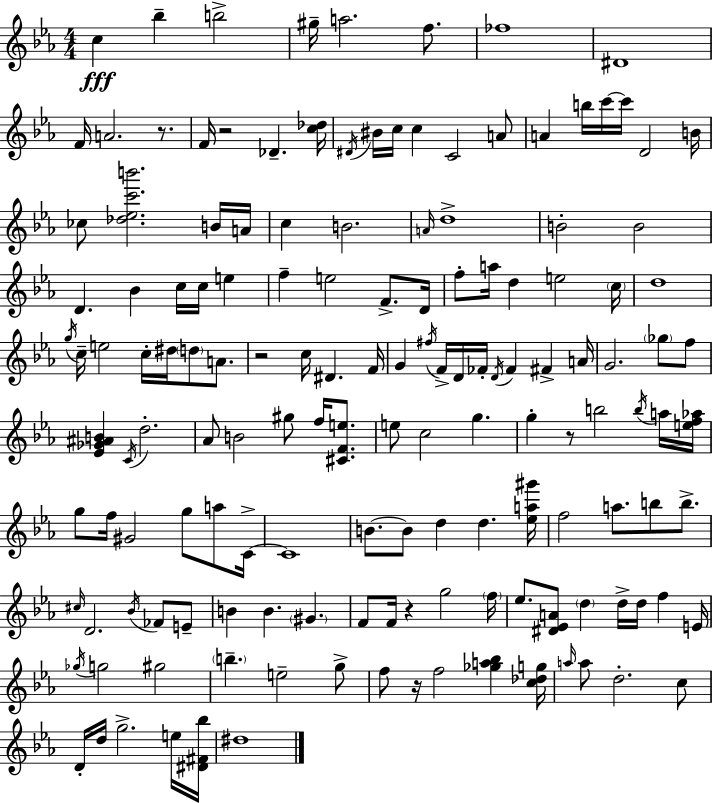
X:1
T:
M:4/4
L:1/8
K:Cm
!fff!c2 !tenuto!b2 !accent!=b4 | !tenuto!^g/2 =a6 f3/2 | _f8 | ^D8 |
F/2 =A6 z3/2 | F/2 z4 !tenuto!_D3 [c_d]/2 | {/^D/2} ^B/2 c/2 c2 C4 =A | =A2 =b/2 c'/2- c'/2 D4 =B/2 |
_c [_de=c'=b']6 =B/2 =A/2 | c2 =B6 | {=A/2} !accent!d8 | .=B4 =B4 |
D3 B2 c/2 c/2 =e2 | !tenuto!f2 =e4 !accent!F3/2 D/2 | .f =a/2 d2 =e4 c/2 | d8 |
{/g/2} !tenuto!c/2 =e4 .c/2 ^d/2 =d =A3/2 | z4 c/2 ^D3 F/2 | G2 {/^f/2} !accent!=F/2 D/2 ._F/2 {/D/2} _F2 !accent!^F2 =A/2 | G6 _g f |
[E_G^A=B]2 {/C/2} .d6 | A =B4 ^g f/2 [^CF=e]3/2 | =e c4 g3 | .g2 z =b4 {/=b/2} =a/2 [=ef_a]/2 |
g f/2 ^G4 =g =a !accent!C/2- | C8 | =B3/2- =B d2 d3 [e=a^g']/2 | f4 =a3/2 =b !accent!=b3/2 |
{^c/2} D6 {/B/2} _F !tenuto!=E | =B2 =B3 ^G3 | F F/2 z2 g4 f/2 | e3/2 [^DE=A] =d2 !accent!=d/2 =d/2 f2 =E/2 |
{/_g/2} =g4 ^g4 | !tenuto!=b3 !tenuto!=e4 !accent!g | f z/2 f4 [_g=ab]2 [c_d=g]/2 | {=a/2} =a .d6 c |
.D/2 d/2 !accent!g6 =e/2 [^D^Fb]/2 | ^d8 |]